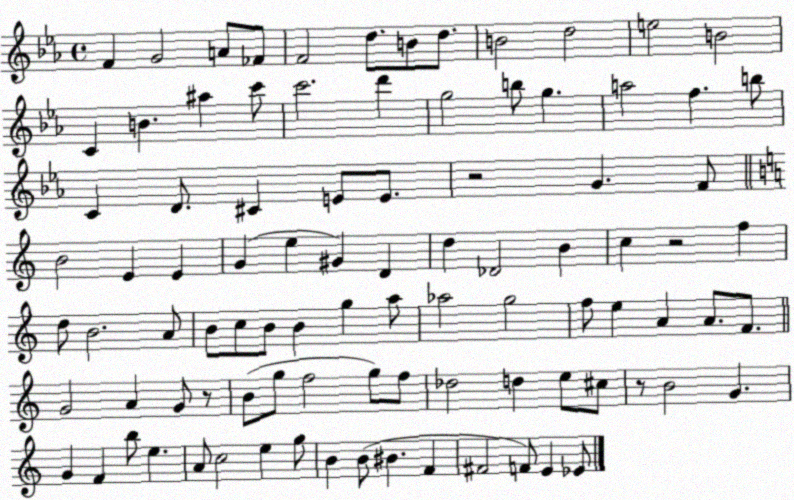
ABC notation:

X:1
T:
M:C
L:1/8
K:Eb
F2 G4 =A _F | F4 d3/2 =B d3/2 | =B4 d4 | =e4 =B4 |
C2 =B3 ^a2 c' | c'6 d'2 | g4 =b g3 | =a4 f3 =b |
C2 D3/2 ^C2 =E =E3/2 | z4 G3 F ||
K:C
B4 E2 E2 | (G2 e2 ^G2) D2 | d2 _D4 B2 | c2 z4 f2 |
d B6 A | B c B B2 g2 a | _a4 g4 | f e2 A2 A3/2 F3/2 ||
K:C
G4 A2 G z | (B g f4 g) f | _d4 =d2 e ^c | z B4 G3 |
G2 F2 b e3 | A c4 e2 g | B2 (B ^B3 F2 | ^F4 =F) E2 _E |]